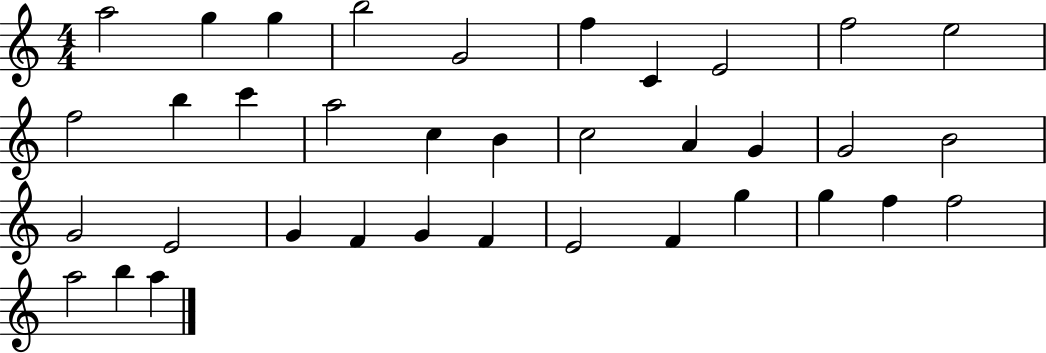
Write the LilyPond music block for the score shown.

{
  \clef treble
  \numericTimeSignature
  \time 4/4
  \key c \major
  a''2 g''4 g''4 | b''2 g'2 | f''4 c'4 e'2 | f''2 e''2 | \break f''2 b''4 c'''4 | a''2 c''4 b'4 | c''2 a'4 g'4 | g'2 b'2 | \break g'2 e'2 | g'4 f'4 g'4 f'4 | e'2 f'4 g''4 | g''4 f''4 f''2 | \break a''2 b''4 a''4 | \bar "|."
}